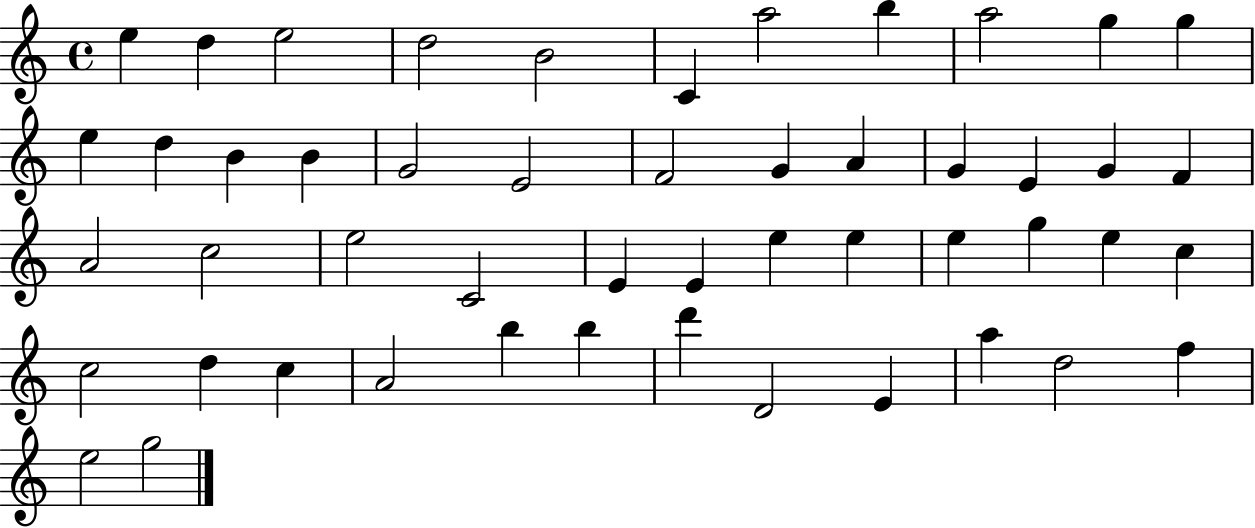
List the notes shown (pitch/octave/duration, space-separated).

E5/q D5/q E5/h D5/h B4/h C4/q A5/h B5/q A5/h G5/q G5/q E5/q D5/q B4/q B4/q G4/h E4/h F4/h G4/q A4/q G4/q E4/q G4/q F4/q A4/h C5/h E5/h C4/h E4/q E4/q E5/q E5/q E5/q G5/q E5/q C5/q C5/h D5/q C5/q A4/h B5/q B5/q D6/q D4/h E4/q A5/q D5/h F5/q E5/h G5/h